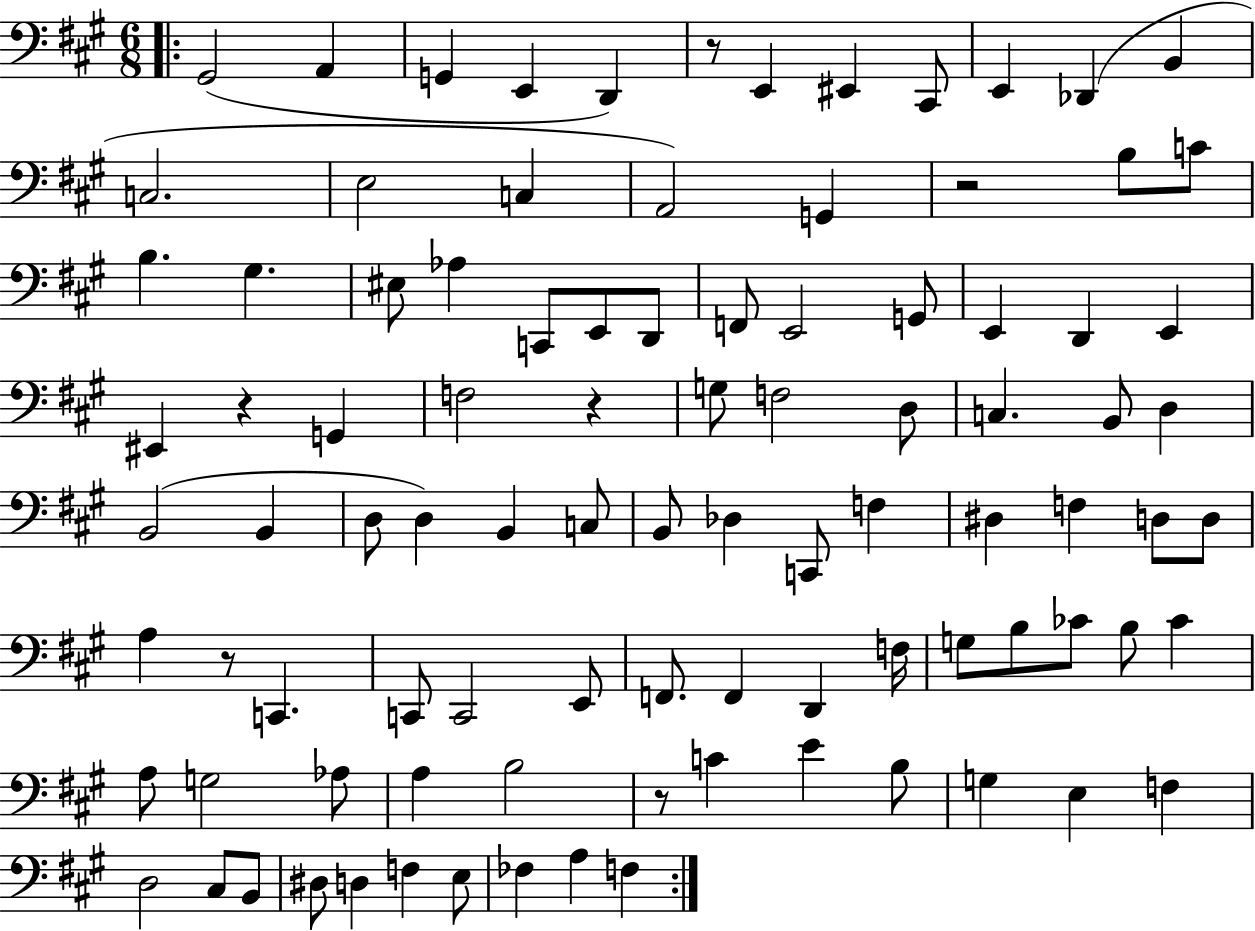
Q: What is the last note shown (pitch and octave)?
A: F3